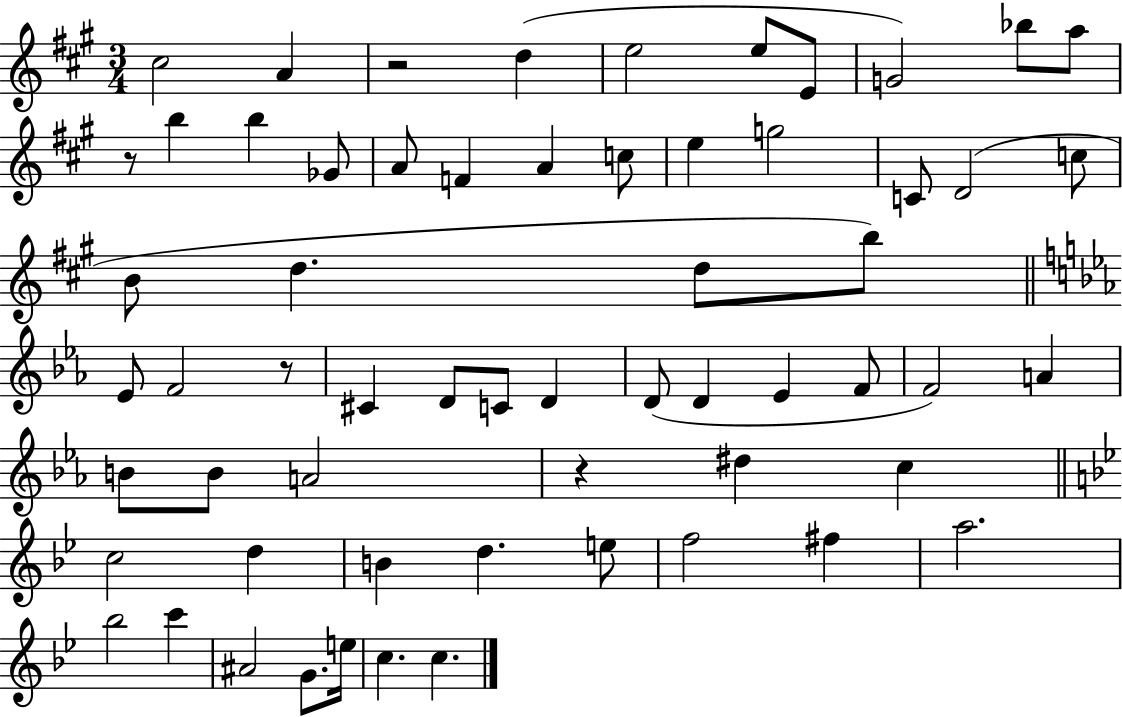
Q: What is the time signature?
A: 3/4